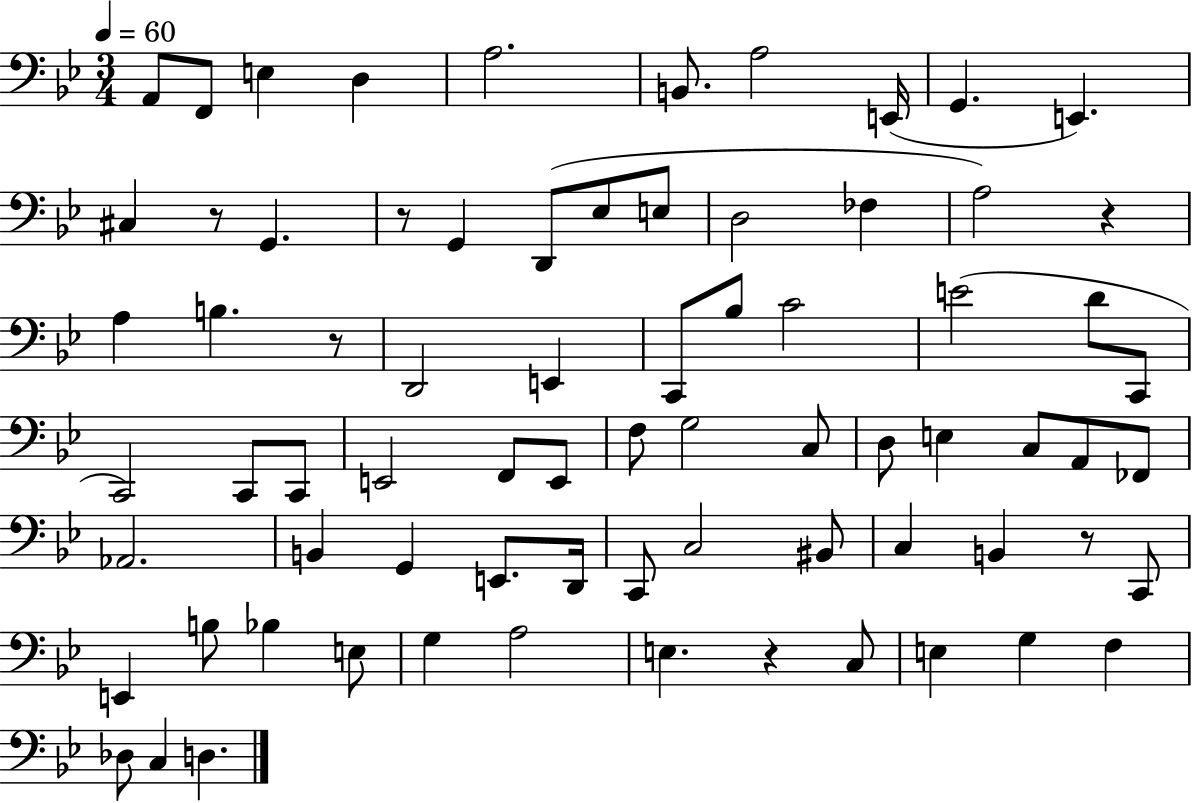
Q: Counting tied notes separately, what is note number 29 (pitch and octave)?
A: C2